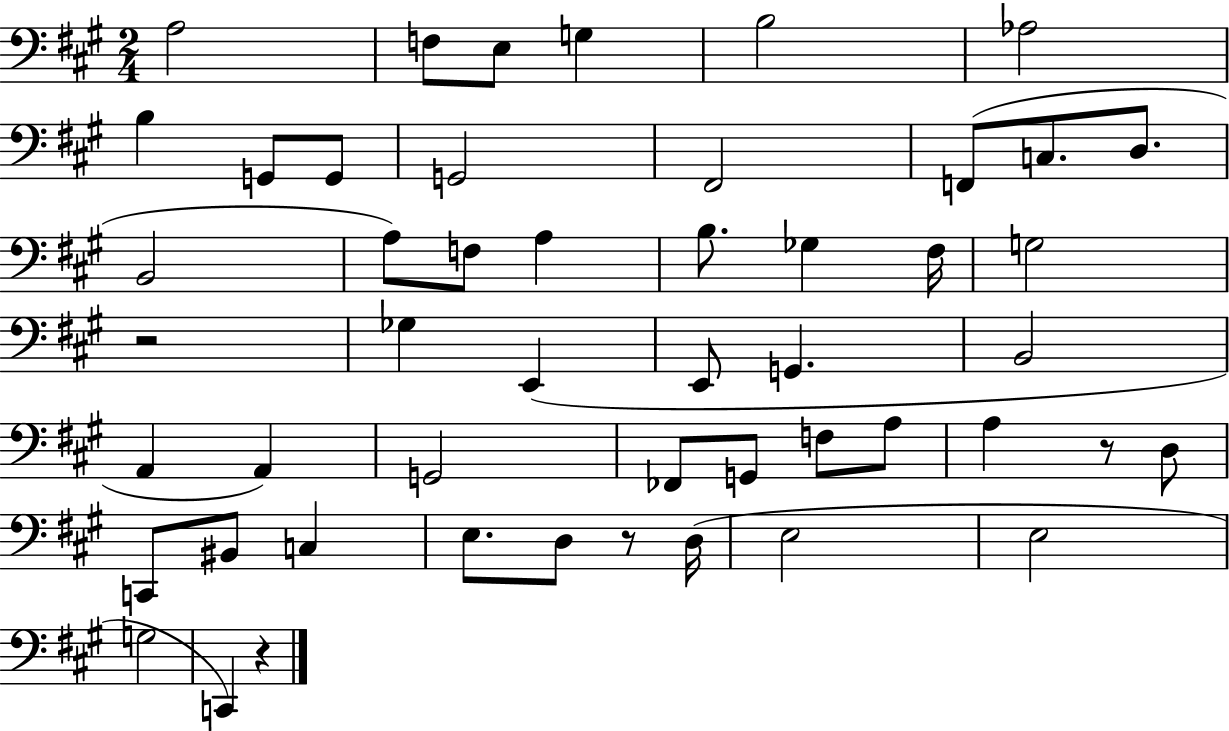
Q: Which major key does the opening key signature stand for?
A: A major